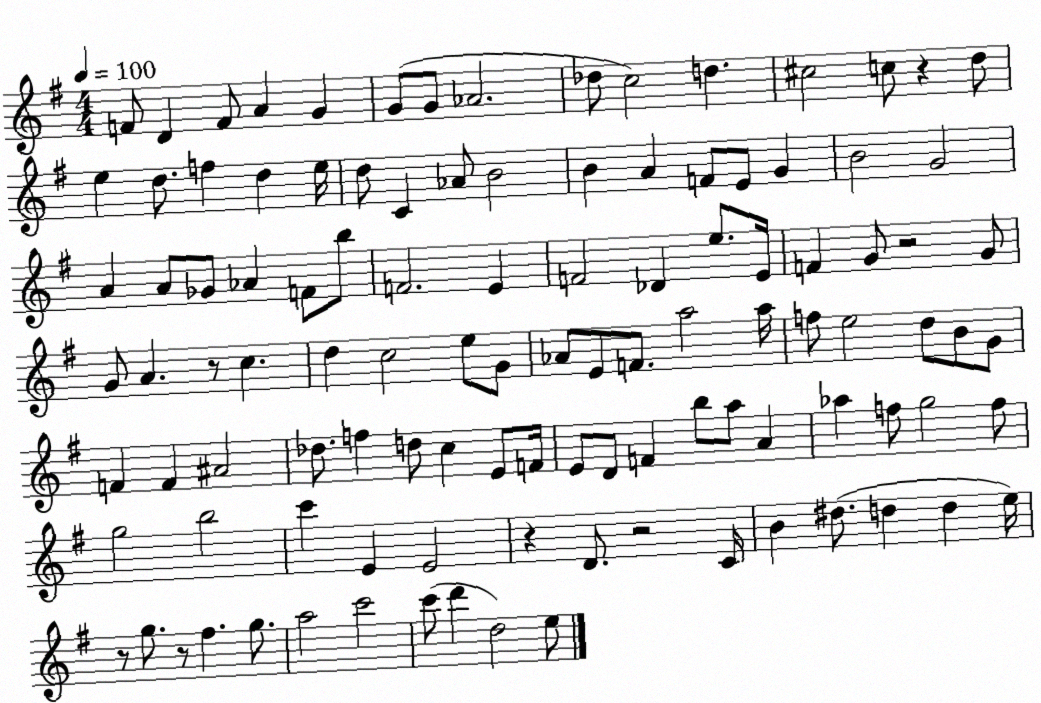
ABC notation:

X:1
T:
M:4/4
L:1/8
Q:1/4=100
K:G
=F D2 =F A2 G2 | (G G _A6 | _d c4) =d3 | ^c4 =c z2 d |
e2 d3/2 =f2 d2 e/2 | d C2 _A B4 | B2 A2 =F E G2 | B4 G4 |
A2 A _G _A2 =F b | =F6 E2 | =F4 _D2 e3/2 E/2 | =F2 G z4 G |
G A3 z c3 | d2 c4 e G | _A E =F3/2 =a4 =a/2 | =f e4 d B G |
=F2 =F2 ^A4 | _d3/2 =f2 =d c2 E =F/2 | E D =F2 b a A2 | _a2 =f g4 =f |
g4 b4 | c'2 E2 E4 | z2 D3/2 z4 C/2 | B2 (^d3/2 =d2 =d2 e/2) |
z g3/2 z f3 g3/2 | a4 c'4 | (c' d'2 d4) e |]